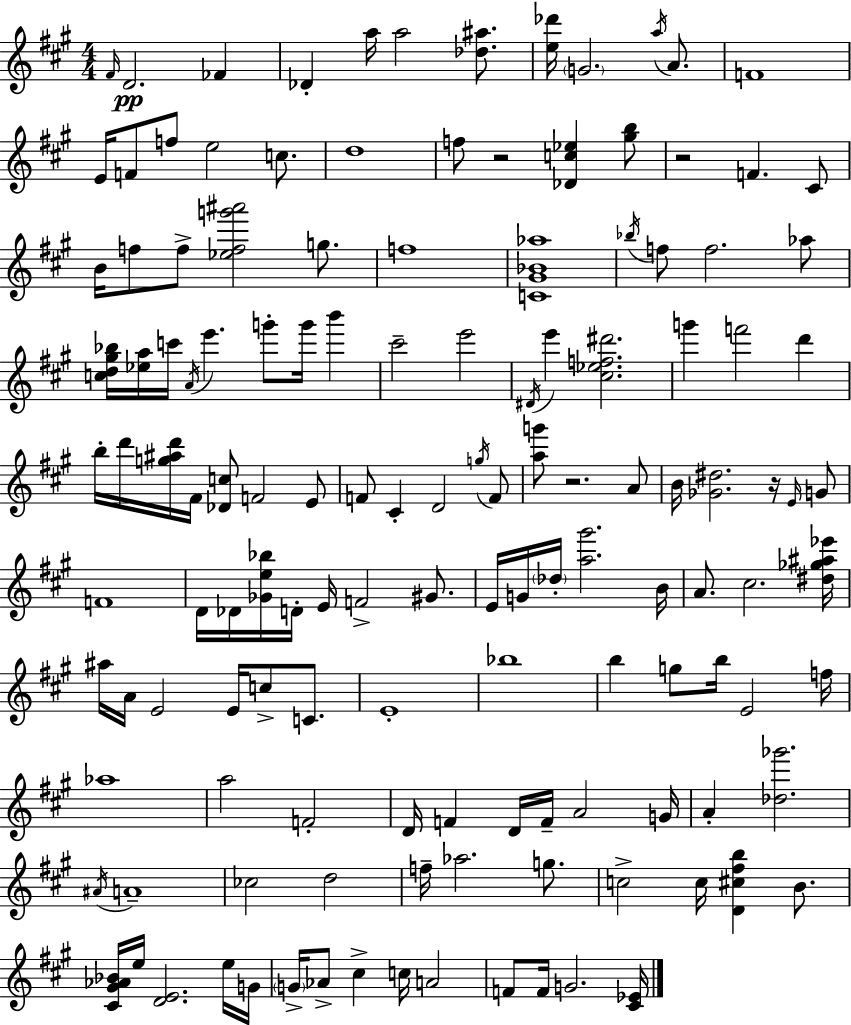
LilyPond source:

{
  \clef treble
  \numericTimeSignature
  \time 4/4
  \key a \major
  \grace { fis'16 }\pp d'2. fes'4 | des'4-. a''16 a''2 <des'' ais''>8. | <e'' des'''>16 \parenthesize g'2. \acciaccatura { a''16 } a'8. | f'1 | \break e'16 f'8 f''8 e''2 c''8. | d''1 | f''8 r2 <des' c'' ees''>4 <gis'' b''>8 | r2 f'4. cis'8 | \break b'16 f''8 f''8-> <ees'' f'' g''' ais'''>2 g''8. | f''1 | <c' gis' bes' aes''>1 | \acciaccatura { bes''16 } f''8 f''2. aes''8 | \break <c'' d'' gis'' bes''>16 <ees'' a''>16 c'''16 \acciaccatura { a'16 } e'''4. g'''8-. g'''16 b'''4 | cis'''2-- e'''2 | \acciaccatura { dis'16 } e'''4 <cis'' ees'' f'' dis'''>2. | g'''4 f'''2 d'''4 | \break b''16-. d'''16 <g'' ais'' d'''>16 fis'16 <des' c''>8 f'2 e'8 | f'8 cis'4-. d'2 \acciaccatura { g''16 } f'8 | <a'' g'''>8 r2. a'8 | b'16 <ges' dis''>2. r16 \grace { e'16 } g'8 | \break f'1 | d'16 des'16 <ges' e'' bes''>16 d'16-. e'16 f'2-> gis'8. | e'16 g'16 \parenthesize des''16-. <a'' gis'''>2. b'16 | a'8. cis''2. <dis'' ges'' ais'' ees'''>16 | \break ais''16 a'16 e'2 e'16 c''8-> c'8. | e'1-. | bes''1 | b''4 g''8 b''16 e'2 f''16 | \break aes''1 | a''2 f'2-. | d'16 f'4 d'16 f'16-- a'2 g'16 | a'4-. <des'' ges'''>2. | \break \acciaccatura { ais'16 } a'1-- | ces''2 d''2 | f''16-- aes''2. g''8. | c''2-> c''16 <d' cis'' fis'' b''>4 b'8. | \break <cis' gis' aes' bes'>16 e''16 <d' e'>2. e''16 g'16 | \parenthesize g'16-> aes'8-> cis''4-> c''16 a'2 | f'8 f'16 g'2. <cis' ees'>16 | \bar "|."
}